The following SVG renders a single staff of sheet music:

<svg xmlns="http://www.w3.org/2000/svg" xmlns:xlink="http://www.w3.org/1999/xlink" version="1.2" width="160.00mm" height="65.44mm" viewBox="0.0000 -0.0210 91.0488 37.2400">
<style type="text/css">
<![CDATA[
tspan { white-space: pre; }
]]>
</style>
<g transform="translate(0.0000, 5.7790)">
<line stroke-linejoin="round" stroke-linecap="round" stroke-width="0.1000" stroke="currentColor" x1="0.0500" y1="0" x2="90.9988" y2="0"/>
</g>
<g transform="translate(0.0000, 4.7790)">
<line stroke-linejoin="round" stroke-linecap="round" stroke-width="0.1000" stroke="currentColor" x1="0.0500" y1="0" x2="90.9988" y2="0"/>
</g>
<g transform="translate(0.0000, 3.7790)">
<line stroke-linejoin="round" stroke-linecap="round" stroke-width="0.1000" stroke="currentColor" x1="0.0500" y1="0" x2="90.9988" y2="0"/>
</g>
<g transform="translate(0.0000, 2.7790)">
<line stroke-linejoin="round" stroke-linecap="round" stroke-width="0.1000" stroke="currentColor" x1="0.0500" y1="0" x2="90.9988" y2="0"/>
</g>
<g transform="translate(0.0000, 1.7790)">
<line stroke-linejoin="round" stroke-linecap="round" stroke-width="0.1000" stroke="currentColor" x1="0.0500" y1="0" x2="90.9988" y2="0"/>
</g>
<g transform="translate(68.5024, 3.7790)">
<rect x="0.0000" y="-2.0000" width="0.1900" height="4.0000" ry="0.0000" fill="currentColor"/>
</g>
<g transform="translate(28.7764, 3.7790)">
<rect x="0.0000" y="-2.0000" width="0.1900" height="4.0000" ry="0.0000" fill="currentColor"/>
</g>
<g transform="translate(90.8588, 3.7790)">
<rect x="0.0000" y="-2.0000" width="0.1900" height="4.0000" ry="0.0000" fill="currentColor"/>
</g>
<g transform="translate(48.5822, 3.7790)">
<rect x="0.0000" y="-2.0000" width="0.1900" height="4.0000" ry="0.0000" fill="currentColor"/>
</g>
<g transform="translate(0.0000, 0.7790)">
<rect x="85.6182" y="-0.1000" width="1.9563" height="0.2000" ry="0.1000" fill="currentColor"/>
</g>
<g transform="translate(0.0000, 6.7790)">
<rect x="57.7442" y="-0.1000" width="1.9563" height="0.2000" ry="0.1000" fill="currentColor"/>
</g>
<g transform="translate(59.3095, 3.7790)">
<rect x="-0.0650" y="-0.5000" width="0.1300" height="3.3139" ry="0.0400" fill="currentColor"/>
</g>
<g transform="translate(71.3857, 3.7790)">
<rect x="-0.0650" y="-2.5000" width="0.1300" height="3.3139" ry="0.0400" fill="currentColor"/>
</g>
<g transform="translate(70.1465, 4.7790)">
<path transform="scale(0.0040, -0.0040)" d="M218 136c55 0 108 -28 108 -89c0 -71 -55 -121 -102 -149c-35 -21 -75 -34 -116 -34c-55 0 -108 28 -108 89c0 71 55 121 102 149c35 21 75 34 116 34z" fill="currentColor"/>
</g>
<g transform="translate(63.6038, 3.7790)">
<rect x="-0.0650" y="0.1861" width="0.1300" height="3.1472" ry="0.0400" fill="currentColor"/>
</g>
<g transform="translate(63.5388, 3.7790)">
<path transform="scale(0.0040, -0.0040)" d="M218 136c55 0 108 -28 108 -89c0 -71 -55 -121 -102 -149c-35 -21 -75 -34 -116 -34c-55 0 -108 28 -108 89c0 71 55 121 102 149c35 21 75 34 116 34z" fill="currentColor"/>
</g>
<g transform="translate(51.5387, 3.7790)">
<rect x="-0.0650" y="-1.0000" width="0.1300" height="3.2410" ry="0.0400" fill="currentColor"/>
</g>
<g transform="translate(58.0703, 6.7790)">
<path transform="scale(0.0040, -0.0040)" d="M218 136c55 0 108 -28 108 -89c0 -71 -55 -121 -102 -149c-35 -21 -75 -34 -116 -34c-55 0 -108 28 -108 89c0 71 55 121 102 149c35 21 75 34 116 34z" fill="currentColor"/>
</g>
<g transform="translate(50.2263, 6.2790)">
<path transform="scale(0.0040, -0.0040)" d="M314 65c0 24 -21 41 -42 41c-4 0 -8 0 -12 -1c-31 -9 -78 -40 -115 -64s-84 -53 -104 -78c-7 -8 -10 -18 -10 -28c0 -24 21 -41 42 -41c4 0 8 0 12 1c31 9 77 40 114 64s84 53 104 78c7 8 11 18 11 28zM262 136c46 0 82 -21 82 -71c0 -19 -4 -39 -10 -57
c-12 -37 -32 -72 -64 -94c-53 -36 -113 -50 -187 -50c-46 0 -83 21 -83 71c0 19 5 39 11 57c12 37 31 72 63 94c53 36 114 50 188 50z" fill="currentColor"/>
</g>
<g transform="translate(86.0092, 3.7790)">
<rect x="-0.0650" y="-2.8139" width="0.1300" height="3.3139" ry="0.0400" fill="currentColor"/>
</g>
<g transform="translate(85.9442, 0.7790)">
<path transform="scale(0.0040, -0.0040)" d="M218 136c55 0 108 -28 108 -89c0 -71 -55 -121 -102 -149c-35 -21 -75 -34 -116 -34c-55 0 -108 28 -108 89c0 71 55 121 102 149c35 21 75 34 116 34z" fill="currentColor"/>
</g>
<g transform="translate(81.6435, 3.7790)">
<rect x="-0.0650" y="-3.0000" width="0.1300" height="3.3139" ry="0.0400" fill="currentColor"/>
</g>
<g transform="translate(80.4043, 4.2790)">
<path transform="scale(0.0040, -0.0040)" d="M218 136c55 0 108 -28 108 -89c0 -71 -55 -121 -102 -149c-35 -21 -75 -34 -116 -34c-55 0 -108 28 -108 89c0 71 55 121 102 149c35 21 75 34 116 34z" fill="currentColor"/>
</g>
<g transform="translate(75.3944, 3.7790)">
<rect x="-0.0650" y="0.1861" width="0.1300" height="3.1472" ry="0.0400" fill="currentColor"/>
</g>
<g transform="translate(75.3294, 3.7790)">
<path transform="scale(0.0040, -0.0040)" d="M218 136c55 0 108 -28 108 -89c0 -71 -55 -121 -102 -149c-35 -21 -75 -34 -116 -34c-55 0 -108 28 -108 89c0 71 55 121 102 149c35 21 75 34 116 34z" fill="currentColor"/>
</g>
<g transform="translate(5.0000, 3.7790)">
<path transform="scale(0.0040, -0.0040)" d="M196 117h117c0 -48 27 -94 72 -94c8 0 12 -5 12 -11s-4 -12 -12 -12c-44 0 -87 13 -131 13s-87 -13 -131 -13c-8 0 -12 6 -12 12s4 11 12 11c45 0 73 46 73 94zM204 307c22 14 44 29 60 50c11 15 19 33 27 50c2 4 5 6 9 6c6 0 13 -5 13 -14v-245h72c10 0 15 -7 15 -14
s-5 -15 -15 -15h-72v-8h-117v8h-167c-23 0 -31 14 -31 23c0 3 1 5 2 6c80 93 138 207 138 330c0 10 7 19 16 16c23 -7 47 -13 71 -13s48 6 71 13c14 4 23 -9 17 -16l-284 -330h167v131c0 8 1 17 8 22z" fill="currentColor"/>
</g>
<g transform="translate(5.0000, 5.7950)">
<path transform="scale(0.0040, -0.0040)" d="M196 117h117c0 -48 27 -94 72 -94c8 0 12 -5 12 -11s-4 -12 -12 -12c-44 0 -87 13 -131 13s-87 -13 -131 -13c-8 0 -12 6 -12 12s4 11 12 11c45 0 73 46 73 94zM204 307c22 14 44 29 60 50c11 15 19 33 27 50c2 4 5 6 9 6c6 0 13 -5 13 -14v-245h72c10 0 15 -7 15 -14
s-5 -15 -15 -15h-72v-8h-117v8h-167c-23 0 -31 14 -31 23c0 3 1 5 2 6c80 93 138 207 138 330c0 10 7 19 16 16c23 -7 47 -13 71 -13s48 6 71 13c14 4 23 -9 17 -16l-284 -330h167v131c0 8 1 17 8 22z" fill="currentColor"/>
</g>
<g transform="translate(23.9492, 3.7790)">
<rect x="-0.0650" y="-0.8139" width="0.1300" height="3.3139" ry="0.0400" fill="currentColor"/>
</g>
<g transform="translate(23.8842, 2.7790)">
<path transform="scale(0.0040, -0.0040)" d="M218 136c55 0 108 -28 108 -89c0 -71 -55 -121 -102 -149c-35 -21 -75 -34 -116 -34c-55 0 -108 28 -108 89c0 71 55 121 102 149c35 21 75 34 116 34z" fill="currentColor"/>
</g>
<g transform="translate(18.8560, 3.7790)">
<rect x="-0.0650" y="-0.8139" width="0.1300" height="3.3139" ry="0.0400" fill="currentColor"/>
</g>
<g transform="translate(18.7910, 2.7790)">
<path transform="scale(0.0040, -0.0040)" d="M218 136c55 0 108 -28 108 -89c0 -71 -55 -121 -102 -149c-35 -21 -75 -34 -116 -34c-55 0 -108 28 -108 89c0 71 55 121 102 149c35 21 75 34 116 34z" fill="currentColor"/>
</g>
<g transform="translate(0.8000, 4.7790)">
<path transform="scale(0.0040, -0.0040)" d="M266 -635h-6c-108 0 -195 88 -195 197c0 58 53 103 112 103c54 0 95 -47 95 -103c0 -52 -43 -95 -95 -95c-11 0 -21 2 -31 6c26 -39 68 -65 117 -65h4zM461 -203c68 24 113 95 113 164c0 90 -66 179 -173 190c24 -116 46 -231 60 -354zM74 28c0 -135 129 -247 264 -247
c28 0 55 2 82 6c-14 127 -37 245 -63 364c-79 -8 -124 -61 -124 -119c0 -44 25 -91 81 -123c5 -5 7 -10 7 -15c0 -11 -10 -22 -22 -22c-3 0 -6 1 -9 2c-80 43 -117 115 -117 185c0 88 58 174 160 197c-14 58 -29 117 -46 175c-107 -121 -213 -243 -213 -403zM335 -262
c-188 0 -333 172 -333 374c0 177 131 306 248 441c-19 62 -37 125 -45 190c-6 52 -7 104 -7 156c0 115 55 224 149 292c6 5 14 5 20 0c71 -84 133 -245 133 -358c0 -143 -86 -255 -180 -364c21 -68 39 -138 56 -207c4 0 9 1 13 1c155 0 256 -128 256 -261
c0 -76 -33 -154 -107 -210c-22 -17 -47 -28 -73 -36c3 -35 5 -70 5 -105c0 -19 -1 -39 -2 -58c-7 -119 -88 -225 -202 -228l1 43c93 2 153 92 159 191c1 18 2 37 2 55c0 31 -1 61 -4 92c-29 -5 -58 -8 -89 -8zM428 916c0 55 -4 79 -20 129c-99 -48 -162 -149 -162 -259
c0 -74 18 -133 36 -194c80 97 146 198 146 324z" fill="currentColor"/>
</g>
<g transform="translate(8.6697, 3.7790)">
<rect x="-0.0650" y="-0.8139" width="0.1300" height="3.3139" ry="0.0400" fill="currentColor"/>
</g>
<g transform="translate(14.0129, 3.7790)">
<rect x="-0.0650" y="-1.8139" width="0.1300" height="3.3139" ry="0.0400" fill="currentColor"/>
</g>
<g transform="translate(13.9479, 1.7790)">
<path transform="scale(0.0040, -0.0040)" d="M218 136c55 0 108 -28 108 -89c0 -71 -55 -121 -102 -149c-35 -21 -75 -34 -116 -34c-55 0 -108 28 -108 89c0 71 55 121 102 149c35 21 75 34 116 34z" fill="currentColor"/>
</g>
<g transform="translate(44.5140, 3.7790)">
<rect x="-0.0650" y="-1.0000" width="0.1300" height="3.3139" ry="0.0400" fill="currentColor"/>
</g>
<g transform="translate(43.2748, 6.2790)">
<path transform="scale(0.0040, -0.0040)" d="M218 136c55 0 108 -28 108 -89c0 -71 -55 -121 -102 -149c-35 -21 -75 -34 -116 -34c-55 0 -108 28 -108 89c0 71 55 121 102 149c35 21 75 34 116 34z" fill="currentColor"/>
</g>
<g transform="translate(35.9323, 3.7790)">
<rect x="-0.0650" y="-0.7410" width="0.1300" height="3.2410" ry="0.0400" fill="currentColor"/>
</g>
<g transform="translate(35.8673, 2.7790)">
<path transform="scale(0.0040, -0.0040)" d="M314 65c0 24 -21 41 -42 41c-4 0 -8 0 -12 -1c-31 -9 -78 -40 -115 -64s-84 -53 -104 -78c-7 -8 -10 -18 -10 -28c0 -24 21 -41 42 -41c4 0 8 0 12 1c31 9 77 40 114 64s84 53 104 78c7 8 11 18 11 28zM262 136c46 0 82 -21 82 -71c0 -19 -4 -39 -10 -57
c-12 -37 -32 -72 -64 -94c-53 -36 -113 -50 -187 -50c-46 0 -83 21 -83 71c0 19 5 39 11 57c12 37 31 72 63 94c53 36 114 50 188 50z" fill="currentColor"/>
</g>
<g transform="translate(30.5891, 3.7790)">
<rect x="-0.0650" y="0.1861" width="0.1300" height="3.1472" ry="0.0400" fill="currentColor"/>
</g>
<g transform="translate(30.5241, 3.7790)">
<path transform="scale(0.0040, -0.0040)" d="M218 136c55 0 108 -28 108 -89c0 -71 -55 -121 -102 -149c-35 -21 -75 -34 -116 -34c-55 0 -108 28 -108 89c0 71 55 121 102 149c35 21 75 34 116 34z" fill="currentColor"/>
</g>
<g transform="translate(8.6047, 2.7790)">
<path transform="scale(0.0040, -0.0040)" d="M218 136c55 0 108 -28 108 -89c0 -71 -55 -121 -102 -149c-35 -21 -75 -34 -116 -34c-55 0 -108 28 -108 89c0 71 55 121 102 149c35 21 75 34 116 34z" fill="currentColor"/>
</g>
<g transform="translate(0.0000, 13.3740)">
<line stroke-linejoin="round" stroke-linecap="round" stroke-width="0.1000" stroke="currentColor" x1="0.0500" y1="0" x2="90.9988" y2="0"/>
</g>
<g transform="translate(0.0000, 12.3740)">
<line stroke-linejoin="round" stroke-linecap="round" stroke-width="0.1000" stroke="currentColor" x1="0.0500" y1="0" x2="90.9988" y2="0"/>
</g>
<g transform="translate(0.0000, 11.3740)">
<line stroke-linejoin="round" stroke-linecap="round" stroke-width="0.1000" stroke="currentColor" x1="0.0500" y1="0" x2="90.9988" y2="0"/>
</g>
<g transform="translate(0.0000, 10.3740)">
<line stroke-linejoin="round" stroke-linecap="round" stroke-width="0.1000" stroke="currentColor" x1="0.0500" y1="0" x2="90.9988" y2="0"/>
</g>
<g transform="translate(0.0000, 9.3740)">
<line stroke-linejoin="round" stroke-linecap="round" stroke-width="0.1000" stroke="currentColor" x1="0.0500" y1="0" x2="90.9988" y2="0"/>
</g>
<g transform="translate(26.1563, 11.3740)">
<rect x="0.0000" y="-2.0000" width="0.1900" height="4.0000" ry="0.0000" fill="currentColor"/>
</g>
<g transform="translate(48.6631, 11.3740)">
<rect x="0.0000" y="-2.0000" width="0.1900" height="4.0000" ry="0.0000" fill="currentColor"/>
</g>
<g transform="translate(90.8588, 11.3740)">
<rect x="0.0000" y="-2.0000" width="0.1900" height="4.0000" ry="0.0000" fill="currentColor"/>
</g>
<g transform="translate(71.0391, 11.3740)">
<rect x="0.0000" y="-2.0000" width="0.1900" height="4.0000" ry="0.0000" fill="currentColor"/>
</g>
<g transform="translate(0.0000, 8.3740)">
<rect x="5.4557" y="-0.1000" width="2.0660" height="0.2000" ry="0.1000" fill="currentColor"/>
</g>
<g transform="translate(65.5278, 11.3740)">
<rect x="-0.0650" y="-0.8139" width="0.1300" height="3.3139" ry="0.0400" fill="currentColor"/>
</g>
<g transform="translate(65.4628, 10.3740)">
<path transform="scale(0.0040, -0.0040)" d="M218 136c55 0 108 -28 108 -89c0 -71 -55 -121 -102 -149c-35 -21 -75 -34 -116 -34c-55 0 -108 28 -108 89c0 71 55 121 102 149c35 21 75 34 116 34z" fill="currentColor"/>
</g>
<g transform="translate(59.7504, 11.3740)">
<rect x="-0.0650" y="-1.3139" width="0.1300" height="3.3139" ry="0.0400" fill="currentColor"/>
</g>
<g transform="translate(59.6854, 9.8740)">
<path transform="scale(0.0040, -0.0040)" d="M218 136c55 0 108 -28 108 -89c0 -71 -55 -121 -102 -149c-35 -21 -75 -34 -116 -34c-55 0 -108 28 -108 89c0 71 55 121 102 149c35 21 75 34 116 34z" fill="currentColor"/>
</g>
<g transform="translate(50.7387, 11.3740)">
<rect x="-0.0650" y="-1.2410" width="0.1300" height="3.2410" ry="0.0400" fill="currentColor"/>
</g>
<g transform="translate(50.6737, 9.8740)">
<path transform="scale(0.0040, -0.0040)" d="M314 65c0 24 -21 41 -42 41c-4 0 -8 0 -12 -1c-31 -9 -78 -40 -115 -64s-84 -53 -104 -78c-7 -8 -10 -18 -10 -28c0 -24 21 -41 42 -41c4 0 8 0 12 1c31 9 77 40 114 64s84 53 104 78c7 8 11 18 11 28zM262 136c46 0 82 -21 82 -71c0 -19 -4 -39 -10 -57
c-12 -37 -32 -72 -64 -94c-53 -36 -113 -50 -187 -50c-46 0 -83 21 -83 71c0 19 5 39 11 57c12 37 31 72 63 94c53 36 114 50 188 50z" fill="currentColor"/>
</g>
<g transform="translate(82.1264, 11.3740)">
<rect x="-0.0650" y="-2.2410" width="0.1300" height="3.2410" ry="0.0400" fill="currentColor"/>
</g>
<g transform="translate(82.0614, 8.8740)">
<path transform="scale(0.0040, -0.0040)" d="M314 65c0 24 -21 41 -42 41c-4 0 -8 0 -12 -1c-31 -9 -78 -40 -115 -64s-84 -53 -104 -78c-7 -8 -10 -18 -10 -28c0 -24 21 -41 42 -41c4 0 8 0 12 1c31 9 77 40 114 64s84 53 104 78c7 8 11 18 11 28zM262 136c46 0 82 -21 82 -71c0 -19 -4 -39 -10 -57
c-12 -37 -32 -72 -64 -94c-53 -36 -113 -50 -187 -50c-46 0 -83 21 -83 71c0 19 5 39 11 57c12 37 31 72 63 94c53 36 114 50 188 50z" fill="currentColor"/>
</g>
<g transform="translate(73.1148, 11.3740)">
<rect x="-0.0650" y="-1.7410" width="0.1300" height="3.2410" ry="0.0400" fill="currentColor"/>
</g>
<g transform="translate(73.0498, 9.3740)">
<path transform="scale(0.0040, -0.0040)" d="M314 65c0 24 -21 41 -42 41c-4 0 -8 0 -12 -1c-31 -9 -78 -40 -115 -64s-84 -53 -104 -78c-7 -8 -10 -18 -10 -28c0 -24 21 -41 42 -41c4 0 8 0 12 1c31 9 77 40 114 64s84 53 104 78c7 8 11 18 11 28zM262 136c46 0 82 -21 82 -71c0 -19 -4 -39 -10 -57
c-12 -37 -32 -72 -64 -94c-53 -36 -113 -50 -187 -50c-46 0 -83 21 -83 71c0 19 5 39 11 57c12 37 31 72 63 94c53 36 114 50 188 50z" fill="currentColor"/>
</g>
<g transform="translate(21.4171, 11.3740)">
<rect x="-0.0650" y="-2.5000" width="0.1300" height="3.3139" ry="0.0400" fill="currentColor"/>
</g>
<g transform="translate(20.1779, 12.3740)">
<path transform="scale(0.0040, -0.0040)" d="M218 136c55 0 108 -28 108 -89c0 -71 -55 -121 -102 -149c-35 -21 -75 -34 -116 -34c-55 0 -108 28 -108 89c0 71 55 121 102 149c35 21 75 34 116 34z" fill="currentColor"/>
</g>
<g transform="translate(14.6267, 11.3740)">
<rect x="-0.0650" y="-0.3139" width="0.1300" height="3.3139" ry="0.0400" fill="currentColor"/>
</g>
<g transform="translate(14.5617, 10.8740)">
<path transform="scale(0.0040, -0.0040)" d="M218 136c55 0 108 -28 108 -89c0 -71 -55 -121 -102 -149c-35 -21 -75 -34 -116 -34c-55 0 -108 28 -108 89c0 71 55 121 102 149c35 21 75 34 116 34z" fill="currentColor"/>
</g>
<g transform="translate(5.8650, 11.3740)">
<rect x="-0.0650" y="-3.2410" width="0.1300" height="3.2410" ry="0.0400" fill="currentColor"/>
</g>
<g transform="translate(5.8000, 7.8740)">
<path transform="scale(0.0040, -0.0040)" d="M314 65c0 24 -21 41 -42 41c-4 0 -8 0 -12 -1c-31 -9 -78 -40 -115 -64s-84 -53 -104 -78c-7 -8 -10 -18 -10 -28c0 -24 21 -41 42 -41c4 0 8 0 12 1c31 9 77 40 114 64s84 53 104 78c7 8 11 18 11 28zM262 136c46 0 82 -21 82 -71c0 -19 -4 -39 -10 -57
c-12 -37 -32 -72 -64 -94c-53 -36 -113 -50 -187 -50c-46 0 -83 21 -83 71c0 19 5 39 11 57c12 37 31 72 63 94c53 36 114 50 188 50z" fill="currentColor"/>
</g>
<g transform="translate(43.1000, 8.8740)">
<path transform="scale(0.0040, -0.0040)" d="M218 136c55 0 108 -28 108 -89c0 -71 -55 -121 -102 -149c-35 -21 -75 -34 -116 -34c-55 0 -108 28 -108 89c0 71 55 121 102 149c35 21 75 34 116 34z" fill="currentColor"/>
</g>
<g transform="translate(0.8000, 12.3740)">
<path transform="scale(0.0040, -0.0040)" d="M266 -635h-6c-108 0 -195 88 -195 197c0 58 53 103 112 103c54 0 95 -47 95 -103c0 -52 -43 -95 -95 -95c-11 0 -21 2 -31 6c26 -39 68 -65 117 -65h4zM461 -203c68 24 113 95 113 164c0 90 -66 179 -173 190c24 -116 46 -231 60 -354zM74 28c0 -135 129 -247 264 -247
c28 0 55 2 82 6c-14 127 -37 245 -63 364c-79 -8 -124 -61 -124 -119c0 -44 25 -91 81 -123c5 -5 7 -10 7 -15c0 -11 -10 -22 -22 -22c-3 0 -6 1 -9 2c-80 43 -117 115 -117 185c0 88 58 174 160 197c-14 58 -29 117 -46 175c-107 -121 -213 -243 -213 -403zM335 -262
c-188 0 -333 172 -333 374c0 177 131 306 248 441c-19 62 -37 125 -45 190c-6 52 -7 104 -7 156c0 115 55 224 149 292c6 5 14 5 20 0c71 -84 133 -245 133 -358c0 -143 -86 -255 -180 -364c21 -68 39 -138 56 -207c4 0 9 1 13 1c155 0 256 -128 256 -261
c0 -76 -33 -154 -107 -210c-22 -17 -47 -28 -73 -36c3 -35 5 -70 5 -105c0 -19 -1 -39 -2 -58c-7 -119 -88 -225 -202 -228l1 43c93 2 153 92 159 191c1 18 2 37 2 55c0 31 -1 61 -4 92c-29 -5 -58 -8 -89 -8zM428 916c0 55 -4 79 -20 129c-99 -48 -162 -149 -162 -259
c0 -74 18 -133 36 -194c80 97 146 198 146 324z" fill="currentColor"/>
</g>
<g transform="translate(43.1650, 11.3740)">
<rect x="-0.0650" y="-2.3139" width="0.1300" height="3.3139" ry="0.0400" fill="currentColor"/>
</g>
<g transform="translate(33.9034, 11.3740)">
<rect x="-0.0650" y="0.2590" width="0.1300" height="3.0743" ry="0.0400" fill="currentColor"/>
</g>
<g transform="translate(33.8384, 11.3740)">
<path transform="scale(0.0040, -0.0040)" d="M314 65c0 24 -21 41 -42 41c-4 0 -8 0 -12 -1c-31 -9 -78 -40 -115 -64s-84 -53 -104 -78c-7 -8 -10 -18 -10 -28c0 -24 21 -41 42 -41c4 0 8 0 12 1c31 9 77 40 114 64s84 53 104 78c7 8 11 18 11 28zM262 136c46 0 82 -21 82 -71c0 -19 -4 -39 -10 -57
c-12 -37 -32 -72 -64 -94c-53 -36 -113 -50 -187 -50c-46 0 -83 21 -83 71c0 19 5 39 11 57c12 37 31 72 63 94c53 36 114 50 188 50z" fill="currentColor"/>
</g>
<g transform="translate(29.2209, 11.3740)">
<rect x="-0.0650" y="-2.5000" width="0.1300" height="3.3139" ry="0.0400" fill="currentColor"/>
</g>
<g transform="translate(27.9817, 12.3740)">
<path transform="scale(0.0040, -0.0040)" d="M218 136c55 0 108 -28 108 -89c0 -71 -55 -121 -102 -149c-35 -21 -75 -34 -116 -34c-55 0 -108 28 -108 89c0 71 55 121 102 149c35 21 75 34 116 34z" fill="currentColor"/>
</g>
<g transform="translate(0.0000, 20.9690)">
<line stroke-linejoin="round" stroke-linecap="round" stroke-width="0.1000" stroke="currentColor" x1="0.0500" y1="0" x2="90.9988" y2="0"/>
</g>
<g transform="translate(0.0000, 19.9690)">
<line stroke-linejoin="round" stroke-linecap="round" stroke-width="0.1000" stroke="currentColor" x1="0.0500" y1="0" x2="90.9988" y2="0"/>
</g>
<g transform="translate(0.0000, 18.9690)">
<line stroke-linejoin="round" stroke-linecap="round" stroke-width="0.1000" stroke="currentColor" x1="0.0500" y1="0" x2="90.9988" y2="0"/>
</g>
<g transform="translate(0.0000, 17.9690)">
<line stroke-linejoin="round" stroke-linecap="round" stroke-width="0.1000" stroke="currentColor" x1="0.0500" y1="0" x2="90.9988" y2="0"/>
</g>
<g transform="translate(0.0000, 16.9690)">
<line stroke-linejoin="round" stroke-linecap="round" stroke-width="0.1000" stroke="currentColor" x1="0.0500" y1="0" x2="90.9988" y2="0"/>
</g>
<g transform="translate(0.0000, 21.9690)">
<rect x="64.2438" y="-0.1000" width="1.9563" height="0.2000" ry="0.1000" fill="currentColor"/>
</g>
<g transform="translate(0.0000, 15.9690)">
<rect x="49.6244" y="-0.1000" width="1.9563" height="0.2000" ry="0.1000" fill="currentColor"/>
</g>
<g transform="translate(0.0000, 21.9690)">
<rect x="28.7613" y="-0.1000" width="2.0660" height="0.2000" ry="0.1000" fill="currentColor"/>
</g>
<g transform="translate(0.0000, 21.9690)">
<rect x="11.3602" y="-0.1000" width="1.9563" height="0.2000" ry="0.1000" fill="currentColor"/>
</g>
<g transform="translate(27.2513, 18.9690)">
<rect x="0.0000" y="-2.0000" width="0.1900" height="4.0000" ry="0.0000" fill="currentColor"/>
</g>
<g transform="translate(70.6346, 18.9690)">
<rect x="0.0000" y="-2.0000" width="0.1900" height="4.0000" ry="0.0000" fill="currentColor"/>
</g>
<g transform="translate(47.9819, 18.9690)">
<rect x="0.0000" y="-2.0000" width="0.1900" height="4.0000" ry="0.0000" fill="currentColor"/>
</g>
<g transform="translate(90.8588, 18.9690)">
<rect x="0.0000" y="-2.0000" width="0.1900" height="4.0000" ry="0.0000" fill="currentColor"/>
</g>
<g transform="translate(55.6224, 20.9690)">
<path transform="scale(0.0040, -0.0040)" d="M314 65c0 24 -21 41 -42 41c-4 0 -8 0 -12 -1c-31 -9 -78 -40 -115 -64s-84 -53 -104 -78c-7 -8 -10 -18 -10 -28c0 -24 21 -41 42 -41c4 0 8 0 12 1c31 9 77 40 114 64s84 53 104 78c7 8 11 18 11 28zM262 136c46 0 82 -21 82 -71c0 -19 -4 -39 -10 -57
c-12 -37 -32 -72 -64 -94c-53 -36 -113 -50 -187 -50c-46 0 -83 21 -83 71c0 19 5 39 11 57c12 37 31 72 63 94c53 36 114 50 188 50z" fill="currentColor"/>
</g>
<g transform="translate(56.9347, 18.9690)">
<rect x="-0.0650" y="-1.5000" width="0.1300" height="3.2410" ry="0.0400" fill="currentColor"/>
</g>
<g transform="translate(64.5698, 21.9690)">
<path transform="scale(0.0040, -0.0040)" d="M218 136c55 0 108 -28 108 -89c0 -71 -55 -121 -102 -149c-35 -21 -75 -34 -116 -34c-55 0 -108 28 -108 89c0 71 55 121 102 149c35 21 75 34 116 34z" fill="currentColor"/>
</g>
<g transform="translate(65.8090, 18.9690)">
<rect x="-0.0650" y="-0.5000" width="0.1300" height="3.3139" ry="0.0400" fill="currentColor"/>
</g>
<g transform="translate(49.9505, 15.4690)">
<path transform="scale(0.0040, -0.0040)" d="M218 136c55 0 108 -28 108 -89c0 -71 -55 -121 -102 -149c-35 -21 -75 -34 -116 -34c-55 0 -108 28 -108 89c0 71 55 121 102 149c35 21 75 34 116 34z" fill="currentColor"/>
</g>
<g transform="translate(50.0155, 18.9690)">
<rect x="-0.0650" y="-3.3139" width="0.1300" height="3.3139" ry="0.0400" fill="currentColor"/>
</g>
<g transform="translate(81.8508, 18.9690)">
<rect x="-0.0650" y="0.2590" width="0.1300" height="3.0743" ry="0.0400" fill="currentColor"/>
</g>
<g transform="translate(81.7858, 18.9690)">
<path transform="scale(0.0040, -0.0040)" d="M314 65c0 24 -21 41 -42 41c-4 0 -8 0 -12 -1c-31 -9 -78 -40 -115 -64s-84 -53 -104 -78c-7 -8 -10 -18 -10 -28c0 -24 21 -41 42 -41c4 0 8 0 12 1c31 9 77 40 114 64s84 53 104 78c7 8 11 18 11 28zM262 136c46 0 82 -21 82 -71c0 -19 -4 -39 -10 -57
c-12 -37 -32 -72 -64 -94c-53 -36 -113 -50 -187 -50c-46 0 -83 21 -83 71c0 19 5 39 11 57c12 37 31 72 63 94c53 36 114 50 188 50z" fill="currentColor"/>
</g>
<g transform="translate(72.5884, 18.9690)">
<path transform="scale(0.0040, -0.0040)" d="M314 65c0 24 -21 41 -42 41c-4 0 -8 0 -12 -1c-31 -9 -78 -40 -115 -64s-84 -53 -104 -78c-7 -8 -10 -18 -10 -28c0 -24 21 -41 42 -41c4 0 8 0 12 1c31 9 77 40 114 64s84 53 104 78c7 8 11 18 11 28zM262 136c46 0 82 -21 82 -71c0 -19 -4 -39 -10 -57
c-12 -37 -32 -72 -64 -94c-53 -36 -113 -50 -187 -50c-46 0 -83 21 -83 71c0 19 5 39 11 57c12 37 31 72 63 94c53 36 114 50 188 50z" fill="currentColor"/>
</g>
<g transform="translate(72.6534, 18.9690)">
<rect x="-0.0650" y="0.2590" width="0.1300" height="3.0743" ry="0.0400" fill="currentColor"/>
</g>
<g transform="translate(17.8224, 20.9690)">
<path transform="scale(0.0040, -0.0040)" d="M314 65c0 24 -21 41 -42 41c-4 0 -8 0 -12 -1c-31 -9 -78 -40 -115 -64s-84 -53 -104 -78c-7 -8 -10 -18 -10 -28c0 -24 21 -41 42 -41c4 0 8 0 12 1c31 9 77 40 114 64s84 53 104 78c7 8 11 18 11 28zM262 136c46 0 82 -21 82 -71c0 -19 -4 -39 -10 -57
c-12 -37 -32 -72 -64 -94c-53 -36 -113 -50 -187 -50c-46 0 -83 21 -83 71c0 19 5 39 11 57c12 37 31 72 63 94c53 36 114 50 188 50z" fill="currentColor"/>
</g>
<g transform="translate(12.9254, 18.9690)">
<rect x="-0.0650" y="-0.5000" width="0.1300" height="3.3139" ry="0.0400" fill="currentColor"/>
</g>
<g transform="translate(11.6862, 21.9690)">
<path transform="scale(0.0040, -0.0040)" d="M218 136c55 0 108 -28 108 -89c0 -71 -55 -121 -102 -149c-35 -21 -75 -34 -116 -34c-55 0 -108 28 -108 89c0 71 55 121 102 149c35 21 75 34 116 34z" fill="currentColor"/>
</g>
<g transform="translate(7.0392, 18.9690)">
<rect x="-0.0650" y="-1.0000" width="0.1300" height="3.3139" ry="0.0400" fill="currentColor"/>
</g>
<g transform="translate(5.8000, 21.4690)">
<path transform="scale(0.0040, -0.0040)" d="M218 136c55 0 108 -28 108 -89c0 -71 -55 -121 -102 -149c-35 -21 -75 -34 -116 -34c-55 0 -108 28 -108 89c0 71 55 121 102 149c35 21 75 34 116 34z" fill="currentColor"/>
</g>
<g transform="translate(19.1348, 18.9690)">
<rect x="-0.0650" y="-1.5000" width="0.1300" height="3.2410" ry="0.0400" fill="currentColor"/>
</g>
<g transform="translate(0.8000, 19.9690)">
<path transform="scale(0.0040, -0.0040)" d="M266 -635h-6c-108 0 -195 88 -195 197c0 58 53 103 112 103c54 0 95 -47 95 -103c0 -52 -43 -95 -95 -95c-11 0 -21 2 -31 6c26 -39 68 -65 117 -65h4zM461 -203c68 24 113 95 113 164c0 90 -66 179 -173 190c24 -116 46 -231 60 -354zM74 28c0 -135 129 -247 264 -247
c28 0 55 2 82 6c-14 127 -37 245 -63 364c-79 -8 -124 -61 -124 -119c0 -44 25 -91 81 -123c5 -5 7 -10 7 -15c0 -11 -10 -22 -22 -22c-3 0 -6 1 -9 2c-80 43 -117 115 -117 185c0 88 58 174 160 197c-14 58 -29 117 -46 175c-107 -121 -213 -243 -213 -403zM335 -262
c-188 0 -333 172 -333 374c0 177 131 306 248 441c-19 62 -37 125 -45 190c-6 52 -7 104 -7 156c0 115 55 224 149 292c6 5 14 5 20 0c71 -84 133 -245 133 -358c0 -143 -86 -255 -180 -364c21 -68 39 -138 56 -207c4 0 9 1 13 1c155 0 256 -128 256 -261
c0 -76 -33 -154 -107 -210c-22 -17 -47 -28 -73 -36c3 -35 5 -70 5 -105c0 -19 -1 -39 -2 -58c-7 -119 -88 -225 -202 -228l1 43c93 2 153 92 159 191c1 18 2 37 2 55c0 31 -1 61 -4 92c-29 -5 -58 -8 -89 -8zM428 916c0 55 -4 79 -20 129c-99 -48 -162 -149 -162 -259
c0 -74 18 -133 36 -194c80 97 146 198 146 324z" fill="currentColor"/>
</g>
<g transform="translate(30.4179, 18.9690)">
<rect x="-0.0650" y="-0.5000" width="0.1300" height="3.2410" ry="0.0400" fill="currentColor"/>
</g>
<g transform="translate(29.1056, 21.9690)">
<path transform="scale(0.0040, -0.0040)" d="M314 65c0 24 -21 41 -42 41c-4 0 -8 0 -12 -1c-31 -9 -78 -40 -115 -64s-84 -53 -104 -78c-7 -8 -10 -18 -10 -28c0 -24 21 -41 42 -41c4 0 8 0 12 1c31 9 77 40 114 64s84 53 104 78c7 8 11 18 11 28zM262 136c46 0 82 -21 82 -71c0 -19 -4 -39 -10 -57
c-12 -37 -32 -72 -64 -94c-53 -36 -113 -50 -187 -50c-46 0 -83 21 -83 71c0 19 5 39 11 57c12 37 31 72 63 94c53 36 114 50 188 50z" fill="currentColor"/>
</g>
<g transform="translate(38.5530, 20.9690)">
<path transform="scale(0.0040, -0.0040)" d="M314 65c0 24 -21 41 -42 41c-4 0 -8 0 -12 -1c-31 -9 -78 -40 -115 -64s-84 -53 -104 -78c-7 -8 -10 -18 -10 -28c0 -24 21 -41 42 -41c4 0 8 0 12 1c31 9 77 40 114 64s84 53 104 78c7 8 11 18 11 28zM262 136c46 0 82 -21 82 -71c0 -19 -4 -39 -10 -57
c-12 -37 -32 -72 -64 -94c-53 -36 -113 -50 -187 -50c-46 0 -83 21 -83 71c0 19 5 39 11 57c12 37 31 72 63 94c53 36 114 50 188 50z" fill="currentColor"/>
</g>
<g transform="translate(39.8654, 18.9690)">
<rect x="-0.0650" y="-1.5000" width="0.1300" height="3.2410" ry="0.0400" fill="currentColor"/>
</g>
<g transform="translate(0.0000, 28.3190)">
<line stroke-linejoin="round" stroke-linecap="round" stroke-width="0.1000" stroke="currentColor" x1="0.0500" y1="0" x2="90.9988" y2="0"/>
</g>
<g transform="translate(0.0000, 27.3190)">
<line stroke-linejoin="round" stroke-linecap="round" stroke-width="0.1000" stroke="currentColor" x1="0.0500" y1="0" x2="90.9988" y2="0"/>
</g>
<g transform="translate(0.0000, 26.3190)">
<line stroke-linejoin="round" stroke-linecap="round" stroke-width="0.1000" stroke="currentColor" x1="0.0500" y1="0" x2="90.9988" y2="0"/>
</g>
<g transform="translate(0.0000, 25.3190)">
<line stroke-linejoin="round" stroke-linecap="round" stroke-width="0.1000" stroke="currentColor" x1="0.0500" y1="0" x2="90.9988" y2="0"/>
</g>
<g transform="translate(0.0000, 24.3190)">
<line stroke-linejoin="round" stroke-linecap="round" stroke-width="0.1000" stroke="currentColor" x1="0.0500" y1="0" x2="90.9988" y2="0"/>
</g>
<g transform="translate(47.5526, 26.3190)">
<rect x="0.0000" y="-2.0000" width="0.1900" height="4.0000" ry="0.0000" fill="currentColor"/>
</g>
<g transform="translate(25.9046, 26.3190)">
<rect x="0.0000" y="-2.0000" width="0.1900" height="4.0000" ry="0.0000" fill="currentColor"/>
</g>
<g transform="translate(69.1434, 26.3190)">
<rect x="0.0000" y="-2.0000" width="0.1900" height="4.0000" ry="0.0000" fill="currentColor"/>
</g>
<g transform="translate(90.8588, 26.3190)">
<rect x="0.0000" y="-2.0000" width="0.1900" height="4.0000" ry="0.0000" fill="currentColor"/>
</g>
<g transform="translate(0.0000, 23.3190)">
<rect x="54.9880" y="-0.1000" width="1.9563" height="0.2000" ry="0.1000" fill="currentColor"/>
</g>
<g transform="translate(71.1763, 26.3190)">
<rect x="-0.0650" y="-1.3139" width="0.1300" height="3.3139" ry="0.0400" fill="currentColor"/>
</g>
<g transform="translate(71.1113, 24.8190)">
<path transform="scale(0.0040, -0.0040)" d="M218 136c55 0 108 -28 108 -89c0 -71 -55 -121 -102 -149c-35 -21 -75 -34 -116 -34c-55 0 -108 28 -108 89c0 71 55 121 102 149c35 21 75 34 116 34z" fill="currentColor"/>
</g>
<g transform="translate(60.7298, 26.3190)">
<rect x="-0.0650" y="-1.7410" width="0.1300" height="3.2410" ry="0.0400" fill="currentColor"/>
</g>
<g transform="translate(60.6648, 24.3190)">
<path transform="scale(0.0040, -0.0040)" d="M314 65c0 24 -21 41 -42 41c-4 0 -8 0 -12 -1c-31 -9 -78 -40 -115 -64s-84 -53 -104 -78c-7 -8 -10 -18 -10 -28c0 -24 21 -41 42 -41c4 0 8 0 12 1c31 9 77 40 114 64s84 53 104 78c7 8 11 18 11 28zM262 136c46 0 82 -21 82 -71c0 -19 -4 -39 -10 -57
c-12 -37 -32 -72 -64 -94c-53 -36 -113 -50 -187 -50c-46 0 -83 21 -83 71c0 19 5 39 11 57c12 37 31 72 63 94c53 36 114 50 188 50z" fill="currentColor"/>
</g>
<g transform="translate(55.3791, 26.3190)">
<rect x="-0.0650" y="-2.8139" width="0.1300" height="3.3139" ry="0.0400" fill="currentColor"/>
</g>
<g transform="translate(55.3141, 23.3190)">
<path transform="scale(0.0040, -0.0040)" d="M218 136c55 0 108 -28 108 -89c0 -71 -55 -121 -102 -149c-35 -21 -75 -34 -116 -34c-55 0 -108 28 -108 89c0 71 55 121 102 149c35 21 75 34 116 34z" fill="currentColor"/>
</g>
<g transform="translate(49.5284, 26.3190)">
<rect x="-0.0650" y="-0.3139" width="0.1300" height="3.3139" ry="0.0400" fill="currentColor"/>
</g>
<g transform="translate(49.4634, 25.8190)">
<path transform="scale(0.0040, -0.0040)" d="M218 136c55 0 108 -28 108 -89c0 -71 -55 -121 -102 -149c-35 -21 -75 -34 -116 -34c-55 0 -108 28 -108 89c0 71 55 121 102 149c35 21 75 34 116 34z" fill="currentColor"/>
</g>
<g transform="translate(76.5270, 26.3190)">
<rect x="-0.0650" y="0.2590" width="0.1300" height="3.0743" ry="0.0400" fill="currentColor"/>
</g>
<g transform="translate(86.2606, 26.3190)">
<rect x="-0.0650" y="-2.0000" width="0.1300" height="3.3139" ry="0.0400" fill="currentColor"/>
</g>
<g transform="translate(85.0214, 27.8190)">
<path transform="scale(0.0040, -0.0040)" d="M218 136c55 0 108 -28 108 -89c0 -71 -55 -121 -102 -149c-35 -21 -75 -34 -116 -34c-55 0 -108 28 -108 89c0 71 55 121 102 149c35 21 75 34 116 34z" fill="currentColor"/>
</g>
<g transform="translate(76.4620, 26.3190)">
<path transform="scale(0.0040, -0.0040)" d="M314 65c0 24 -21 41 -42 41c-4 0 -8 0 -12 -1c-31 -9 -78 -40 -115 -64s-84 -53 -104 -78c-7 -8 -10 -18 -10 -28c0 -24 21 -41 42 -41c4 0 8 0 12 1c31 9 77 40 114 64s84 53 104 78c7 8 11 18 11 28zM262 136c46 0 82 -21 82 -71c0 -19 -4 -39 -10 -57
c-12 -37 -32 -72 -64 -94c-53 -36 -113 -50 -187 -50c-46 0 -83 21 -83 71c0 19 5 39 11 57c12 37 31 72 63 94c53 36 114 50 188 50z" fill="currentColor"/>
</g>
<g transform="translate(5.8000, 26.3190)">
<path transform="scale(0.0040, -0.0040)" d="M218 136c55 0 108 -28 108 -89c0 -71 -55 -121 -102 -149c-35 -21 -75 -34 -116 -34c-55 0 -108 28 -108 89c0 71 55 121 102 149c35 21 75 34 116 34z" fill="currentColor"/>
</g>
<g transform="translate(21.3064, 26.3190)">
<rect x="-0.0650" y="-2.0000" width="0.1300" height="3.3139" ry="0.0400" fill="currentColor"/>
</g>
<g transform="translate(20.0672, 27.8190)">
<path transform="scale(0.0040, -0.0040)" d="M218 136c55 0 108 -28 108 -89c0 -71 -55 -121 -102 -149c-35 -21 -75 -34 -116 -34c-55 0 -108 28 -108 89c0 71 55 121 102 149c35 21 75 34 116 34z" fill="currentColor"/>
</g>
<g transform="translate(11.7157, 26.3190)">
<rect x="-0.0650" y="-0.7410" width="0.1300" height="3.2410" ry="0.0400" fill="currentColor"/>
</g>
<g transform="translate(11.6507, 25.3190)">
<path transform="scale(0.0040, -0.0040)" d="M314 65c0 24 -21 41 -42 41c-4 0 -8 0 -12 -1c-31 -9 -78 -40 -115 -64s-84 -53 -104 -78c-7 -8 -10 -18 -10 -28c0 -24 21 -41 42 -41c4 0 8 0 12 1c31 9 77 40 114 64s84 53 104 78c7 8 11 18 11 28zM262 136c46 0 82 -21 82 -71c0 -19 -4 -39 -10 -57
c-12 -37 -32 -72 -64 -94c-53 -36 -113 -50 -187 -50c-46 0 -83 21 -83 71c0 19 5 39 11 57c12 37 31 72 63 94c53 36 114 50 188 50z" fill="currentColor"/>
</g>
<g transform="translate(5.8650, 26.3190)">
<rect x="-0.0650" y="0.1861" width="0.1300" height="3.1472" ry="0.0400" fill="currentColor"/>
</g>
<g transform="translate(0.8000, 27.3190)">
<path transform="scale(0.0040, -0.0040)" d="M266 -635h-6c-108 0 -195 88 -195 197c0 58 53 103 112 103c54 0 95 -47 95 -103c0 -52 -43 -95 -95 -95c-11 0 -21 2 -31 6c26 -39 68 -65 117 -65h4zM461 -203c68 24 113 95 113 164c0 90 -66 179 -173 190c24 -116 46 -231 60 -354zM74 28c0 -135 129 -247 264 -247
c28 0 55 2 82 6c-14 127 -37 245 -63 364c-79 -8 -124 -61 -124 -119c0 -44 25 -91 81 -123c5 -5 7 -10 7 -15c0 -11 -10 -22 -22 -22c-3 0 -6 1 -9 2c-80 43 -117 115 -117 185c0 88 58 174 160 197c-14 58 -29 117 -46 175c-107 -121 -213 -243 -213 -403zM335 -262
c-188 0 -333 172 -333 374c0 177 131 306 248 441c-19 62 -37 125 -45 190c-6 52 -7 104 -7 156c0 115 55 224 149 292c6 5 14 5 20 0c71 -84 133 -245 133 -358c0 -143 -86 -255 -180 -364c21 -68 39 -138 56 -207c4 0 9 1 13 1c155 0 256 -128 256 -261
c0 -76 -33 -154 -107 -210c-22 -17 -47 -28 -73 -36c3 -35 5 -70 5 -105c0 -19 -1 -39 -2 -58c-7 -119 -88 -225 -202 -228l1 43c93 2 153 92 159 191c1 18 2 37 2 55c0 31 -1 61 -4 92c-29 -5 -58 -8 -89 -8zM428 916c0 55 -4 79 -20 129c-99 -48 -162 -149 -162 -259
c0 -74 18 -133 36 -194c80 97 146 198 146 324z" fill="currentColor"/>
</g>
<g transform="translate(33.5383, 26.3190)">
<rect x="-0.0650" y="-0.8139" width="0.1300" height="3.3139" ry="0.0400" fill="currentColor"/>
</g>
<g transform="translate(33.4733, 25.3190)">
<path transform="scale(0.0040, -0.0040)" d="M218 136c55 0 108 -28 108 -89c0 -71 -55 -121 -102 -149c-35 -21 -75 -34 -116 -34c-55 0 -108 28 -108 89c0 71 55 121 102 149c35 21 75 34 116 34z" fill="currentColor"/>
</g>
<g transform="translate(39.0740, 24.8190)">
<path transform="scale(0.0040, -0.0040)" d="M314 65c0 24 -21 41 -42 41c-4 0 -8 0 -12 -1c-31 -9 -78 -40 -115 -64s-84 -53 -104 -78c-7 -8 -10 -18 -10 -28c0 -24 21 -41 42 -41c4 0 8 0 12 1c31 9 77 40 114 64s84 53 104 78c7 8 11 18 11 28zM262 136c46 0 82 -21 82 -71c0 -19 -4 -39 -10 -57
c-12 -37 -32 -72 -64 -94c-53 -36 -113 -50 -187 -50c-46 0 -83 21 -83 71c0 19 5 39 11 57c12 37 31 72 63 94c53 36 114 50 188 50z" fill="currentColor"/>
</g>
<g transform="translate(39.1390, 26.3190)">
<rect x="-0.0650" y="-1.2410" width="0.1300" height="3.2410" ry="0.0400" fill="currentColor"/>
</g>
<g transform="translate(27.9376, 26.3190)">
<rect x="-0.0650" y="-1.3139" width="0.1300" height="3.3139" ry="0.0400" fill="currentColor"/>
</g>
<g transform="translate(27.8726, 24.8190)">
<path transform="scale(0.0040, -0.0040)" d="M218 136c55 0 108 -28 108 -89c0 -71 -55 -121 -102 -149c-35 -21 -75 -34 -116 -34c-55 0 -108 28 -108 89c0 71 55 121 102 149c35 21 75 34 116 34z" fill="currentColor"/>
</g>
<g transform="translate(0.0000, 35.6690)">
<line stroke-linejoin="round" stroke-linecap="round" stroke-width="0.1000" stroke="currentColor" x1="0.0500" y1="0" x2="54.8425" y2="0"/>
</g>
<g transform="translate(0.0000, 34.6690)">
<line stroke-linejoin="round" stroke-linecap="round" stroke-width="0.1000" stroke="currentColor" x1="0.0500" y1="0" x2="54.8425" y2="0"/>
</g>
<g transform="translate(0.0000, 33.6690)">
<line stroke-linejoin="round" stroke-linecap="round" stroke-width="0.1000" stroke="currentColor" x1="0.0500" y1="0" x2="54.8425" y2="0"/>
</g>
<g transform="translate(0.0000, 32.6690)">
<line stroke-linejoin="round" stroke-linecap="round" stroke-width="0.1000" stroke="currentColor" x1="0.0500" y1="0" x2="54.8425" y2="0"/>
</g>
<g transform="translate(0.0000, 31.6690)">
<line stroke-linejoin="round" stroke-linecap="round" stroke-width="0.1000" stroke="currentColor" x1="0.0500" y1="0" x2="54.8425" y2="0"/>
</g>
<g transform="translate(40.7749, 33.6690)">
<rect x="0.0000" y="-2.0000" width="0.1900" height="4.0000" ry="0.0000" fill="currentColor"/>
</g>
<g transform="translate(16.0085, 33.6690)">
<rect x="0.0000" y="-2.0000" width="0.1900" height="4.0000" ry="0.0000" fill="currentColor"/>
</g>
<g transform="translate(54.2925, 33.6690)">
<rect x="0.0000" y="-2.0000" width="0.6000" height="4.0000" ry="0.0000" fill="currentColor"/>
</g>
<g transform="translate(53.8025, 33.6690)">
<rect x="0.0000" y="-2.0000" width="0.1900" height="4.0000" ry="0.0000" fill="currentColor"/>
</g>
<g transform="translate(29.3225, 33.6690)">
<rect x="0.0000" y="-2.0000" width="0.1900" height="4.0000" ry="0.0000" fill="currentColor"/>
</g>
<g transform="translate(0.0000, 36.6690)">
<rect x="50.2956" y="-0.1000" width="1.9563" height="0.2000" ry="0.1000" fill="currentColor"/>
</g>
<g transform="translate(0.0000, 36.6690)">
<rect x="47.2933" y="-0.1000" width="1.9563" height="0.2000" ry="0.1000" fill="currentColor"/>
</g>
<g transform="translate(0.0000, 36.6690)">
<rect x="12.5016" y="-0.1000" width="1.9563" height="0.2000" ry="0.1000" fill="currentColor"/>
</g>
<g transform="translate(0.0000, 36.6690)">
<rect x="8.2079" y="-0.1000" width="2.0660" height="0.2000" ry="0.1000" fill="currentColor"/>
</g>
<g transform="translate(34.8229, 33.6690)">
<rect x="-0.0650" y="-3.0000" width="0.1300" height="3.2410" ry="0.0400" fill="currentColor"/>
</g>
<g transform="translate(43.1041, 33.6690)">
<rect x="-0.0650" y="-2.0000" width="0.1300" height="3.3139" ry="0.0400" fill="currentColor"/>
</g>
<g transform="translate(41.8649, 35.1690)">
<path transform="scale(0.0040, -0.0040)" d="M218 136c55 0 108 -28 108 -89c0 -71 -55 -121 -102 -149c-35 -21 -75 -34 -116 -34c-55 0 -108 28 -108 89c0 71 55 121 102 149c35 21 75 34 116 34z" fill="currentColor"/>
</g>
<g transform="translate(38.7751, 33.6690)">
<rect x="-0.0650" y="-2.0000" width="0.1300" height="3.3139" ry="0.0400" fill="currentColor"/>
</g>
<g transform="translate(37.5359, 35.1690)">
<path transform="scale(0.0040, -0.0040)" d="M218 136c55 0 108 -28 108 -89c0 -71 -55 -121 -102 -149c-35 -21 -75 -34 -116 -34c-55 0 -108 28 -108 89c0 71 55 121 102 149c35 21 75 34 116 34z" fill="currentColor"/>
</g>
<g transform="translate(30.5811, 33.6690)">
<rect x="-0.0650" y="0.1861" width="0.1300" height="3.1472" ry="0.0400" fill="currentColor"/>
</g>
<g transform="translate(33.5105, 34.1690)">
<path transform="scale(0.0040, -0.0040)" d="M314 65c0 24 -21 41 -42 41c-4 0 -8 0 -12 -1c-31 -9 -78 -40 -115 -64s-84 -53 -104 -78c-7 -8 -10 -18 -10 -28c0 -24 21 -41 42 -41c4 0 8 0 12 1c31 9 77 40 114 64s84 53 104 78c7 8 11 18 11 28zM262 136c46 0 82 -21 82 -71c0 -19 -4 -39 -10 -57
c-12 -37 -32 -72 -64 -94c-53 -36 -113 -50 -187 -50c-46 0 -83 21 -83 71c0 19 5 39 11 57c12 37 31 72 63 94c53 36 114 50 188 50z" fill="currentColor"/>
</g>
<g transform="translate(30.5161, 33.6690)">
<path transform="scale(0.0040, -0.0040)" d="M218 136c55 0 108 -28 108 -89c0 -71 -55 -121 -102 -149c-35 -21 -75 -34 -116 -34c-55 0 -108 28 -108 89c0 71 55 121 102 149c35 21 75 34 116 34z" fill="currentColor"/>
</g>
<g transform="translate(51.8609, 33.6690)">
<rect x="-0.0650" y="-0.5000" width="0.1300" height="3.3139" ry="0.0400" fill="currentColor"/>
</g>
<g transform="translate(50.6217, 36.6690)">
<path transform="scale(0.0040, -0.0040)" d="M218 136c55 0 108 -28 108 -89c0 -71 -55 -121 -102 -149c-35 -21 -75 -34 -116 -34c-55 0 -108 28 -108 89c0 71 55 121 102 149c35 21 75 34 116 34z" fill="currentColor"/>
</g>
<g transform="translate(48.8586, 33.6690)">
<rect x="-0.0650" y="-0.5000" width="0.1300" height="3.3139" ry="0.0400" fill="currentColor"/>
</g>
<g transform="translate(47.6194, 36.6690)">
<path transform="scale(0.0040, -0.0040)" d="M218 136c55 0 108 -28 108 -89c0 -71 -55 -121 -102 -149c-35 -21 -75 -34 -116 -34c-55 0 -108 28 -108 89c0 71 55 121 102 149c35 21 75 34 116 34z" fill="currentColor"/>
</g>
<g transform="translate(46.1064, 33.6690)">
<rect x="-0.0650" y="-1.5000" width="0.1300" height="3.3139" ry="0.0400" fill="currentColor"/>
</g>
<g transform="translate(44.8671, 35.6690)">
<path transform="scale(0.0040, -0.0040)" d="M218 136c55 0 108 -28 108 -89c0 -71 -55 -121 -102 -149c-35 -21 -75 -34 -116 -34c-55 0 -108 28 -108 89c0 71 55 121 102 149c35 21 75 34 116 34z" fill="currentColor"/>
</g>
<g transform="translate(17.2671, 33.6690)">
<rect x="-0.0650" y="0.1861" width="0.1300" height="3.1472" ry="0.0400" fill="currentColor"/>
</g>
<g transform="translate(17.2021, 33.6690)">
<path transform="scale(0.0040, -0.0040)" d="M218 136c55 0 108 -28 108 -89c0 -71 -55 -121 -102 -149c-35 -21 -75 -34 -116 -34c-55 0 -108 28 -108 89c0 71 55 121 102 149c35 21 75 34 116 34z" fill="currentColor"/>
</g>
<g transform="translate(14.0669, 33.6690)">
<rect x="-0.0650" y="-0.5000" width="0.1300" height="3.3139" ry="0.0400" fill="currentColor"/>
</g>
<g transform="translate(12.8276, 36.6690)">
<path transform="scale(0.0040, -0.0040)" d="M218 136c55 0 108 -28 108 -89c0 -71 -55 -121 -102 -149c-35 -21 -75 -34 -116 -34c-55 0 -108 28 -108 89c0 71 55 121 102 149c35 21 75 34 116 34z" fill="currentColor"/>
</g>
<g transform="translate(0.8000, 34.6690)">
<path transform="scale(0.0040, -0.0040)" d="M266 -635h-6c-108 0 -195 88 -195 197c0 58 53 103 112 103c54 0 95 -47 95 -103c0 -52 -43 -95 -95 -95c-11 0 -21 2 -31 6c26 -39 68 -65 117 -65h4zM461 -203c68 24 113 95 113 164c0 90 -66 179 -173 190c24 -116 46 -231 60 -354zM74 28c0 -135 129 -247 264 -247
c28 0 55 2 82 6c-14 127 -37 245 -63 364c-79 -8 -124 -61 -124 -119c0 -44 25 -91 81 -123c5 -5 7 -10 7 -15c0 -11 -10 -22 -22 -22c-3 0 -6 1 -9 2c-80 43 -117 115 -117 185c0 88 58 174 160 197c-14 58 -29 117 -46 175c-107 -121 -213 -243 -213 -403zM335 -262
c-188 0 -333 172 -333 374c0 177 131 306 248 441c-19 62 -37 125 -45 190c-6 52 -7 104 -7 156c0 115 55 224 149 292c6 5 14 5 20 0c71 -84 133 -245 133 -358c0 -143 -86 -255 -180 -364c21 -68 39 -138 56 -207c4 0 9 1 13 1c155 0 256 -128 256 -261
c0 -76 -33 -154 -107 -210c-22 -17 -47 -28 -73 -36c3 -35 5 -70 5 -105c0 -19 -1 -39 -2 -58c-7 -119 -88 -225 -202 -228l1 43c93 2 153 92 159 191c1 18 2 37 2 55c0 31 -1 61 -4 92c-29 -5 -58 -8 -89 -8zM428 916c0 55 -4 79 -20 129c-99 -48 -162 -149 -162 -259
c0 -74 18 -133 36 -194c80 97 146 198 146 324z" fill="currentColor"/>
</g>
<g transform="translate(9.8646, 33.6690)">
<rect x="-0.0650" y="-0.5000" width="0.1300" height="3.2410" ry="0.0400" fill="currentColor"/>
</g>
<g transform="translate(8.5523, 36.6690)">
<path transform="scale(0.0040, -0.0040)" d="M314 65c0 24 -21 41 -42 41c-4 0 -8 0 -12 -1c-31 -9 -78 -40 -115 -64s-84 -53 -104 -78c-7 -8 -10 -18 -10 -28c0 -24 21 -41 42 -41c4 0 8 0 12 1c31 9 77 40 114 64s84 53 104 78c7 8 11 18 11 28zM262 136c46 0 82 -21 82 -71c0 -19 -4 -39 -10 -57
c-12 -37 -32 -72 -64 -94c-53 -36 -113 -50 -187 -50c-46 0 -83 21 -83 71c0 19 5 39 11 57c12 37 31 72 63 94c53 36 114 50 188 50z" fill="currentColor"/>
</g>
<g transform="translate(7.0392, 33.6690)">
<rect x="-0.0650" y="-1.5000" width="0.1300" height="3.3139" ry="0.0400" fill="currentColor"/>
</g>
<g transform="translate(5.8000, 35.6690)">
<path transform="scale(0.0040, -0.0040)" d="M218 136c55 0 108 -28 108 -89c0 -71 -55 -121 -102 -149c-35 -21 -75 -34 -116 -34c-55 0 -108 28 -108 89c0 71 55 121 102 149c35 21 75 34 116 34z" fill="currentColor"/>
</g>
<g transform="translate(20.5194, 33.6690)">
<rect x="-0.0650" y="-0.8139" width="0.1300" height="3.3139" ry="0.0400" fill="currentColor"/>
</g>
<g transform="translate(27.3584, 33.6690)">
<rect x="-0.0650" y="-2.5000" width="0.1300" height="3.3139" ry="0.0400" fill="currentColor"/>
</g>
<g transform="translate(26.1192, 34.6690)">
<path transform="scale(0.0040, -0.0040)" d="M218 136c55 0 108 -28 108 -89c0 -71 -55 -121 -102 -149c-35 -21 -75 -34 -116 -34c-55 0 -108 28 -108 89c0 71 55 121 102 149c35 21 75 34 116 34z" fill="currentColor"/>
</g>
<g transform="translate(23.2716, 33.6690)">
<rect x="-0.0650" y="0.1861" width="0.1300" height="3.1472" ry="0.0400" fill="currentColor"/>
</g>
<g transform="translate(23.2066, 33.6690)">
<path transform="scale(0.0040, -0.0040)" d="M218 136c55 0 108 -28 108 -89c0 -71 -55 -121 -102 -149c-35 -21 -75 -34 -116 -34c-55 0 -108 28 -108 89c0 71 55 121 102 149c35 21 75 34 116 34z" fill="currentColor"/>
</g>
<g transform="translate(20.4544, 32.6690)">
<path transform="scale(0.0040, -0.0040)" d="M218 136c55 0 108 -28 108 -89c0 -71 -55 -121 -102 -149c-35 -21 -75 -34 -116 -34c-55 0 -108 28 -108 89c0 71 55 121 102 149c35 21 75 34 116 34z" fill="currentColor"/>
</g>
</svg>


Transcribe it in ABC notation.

X:1
T:
M:4/4
L:1/8
K:C
d2 f2 d2 d2 | B2 d4 D2 | D4 C2 B2 | G2 B2 A2 a2 |
b4 c2 G2 | G2 B4 g2 | e4 e2 d2 | f4 g4 |
D2 C2 E4 | C4 E4 | b2 E4 C2 | B4 B4 |
B2 d4 F2 | e2 d2 e4 | c2 a2 f4 | e2 B4 F2 |
E2 C4 C2 | B2 d2 B2 G2 | B2 A4 F2 | F2 E2 C2 C2 |]